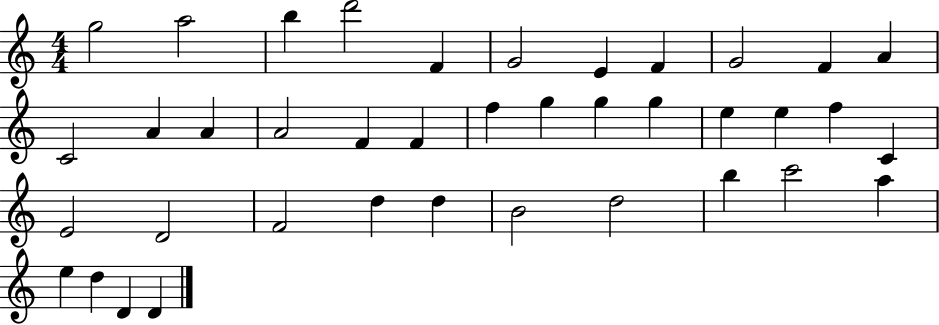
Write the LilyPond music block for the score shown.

{
  \clef treble
  \numericTimeSignature
  \time 4/4
  \key c \major
  g''2 a''2 | b''4 d'''2 f'4 | g'2 e'4 f'4 | g'2 f'4 a'4 | \break c'2 a'4 a'4 | a'2 f'4 f'4 | f''4 g''4 g''4 g''4 | e''4 e''4 f''4 c'4 | \break e'2 d'2 | f'2 d''4 d''4 | b'2 d''2 | b''4 c'''2 a''4 | \break e''4 d''4 d'4 d'4 | \bar "|."
}